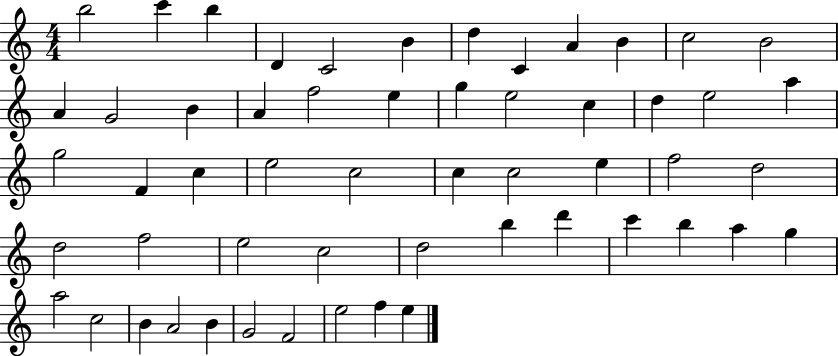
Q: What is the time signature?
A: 4/4